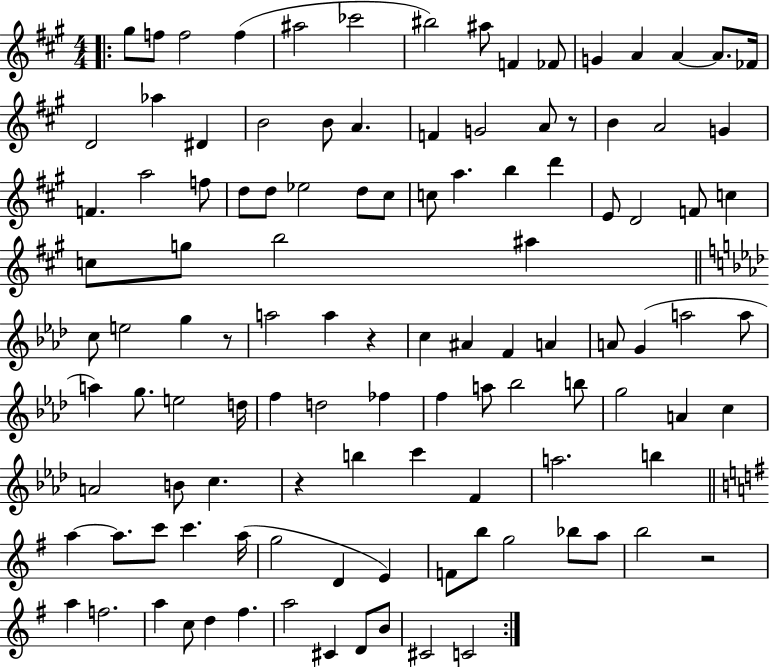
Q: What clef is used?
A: treble